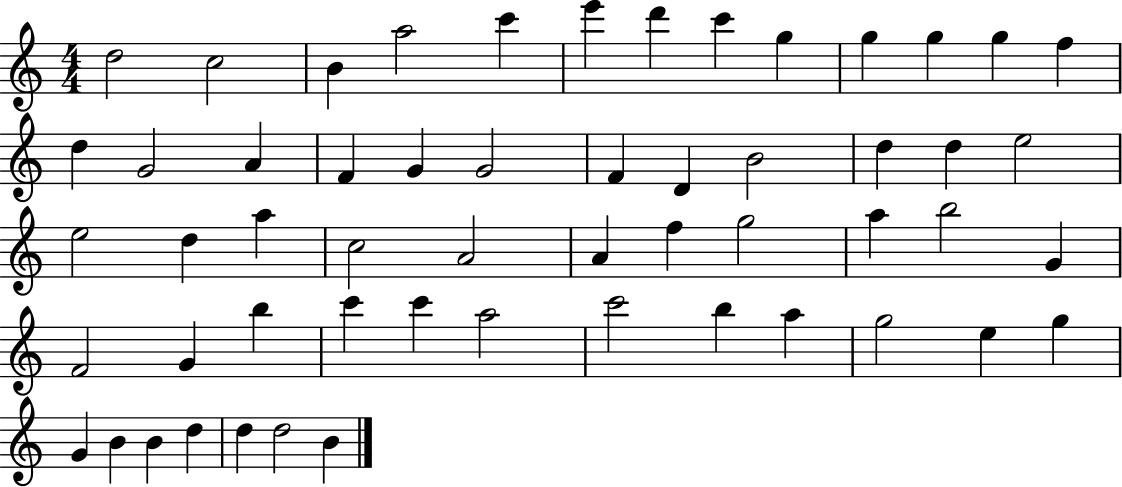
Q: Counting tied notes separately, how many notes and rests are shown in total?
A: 55